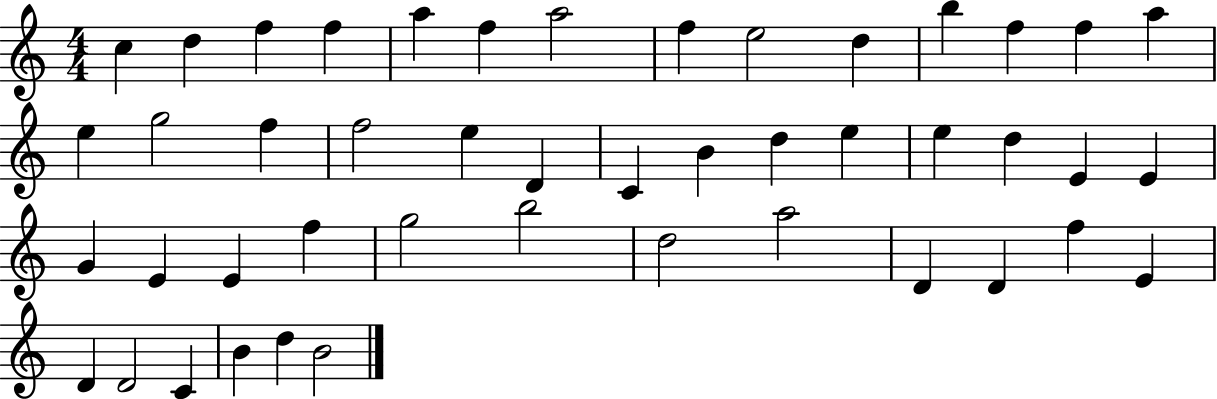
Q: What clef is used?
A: treble